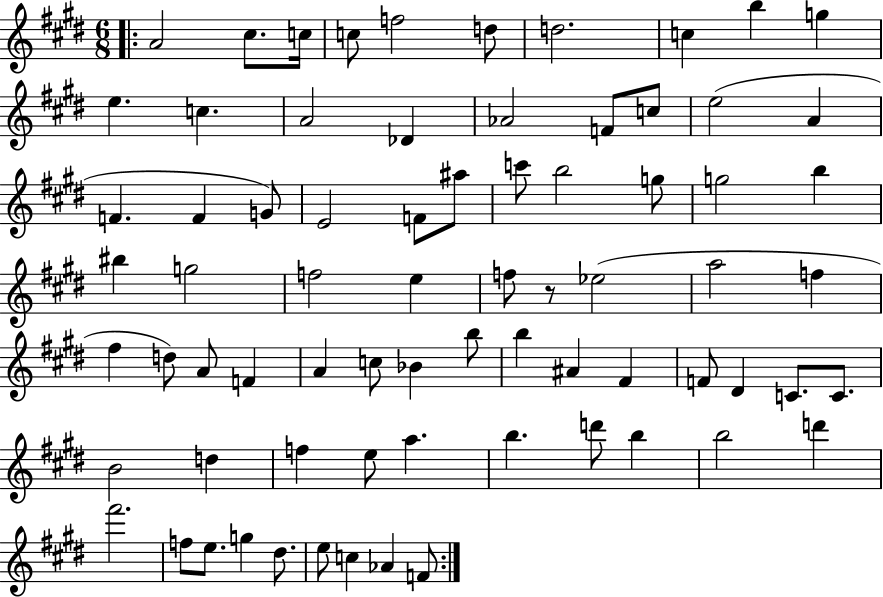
X:1
T:
M:6/8
L:1/8
K:E
|: A4 c3/2 =c/2 | =c =f4 =d | =d6 | =c2 b2 =g2 |
e3 =c3 | A4 _D2 | _A4 =F =c | (e4 A2 |
=F3 =F2 =G) | E4 =F ^a | =c' b4 =g | =g4 b2 |
^b2 =g4 | =f4 e2 | =f z (_e4 | a4 =f2 |
f2 =d) A =F2 | A2 =c _B2 =b | b2 ^A2 F2 | =F D2 =C3/2 =C3/2 |
B4 =d2 | =f2 e a3 | b3 =d' b2 | b4 =d'2 |
f'6 | =f e3/2 =g2 d3/2 | e =c2 _A2 =F :|